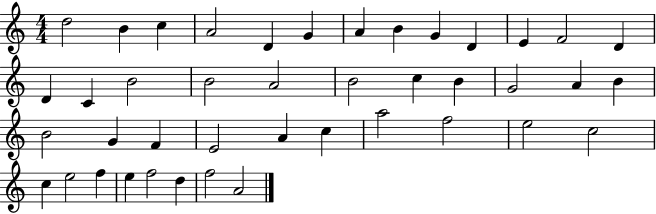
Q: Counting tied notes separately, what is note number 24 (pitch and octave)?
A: B4